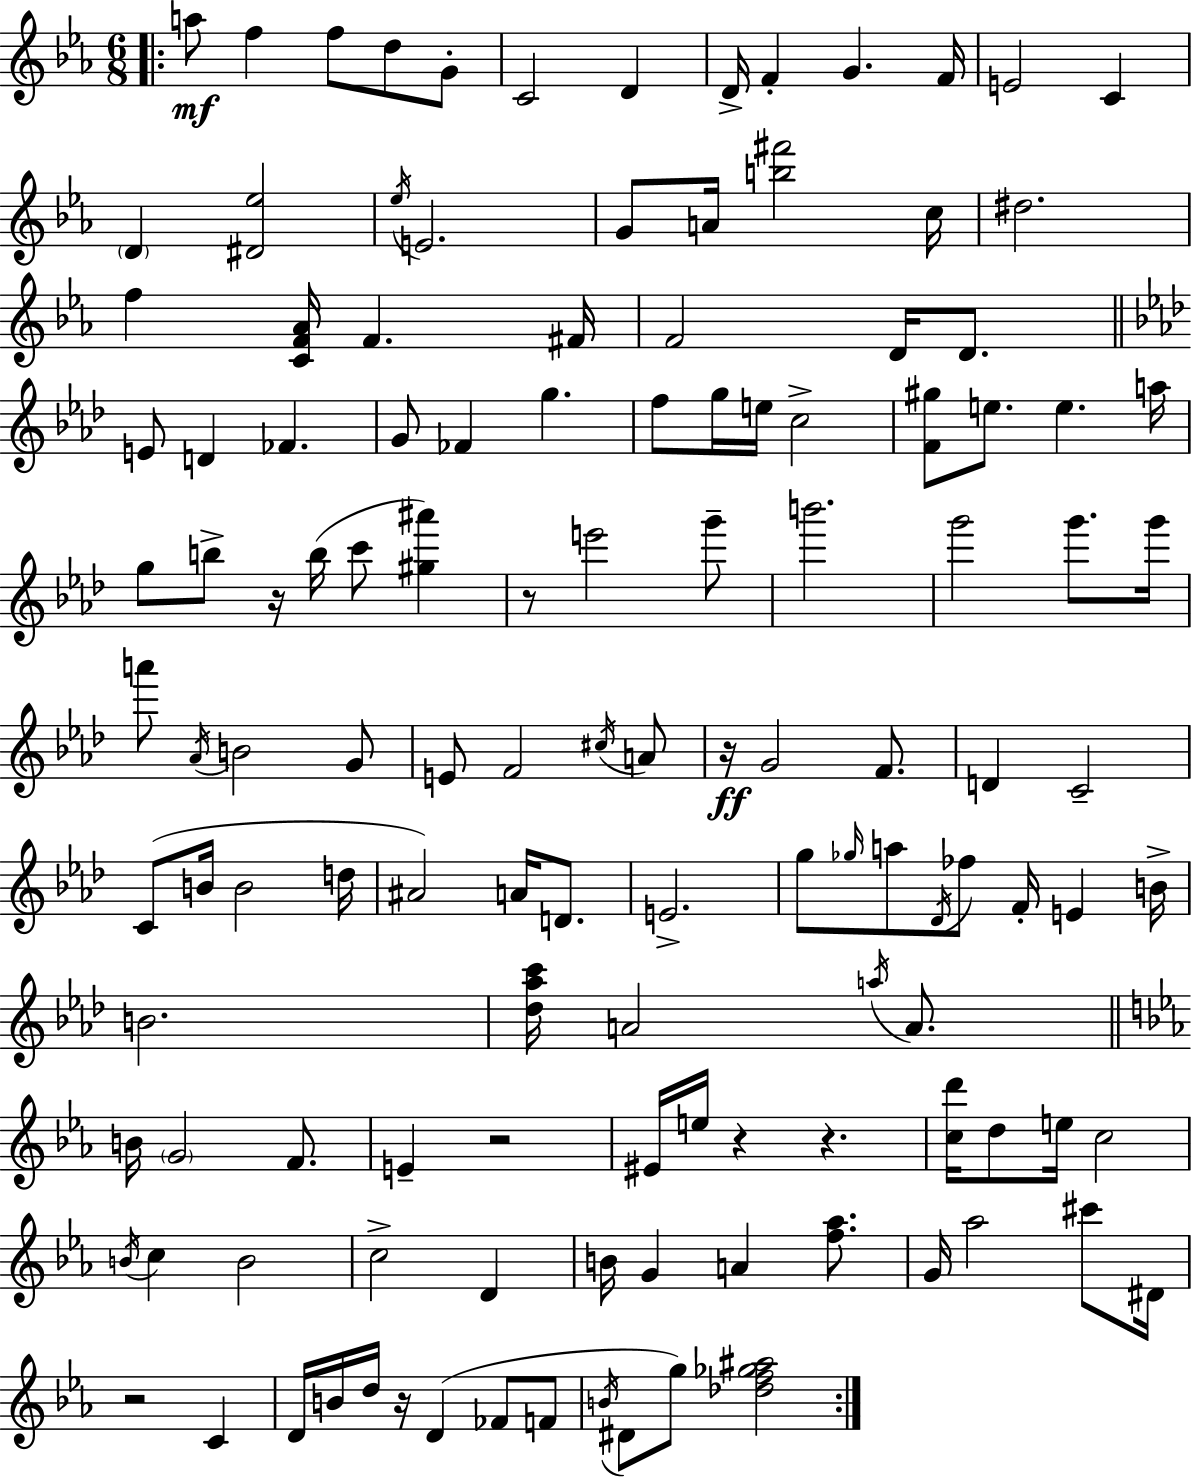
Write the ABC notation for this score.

X:1
T:
M:6/8
L:1/8
K:Eb
|: !mf!=a f2 f d .G | C4 D2 | !accent!D/2 .F2 G3 F/2 | =E4 C2 |
D2 [^De]4 | {/e/2} =E6 | G =A/2 [=b^f']4 c/2 | ^d6 |
f2 [CFA]/2 F3 ^F/2 | F4 D/2 D3/2 ||
K:Ab
=E =D2 _F3 | G _F2 g3 | f g/2 =e/2 !accent!c4 | [F^g] =e3/2 =e3 =a/2 |
g !accent!=b z/2 (=b/2 c' [^g^a']2) | z =e'4 !tenuto!g' | =b'6 | g'4 g'3/2 g'/2 |
=a' {/_A/2} =B4 G | =E F4 {/^c/2} =A | !ff!z/2 G4 F3/2 | =D2 !tenuto!C4 |
(C =B/2 =B4 =d/2 | ^A4) =A/2 =D3/2 | !accent!=E6 | g {_g/2} =a {/D/2} _f .=F/2 =E2 !accent!=B/2 |
=B6 | [dac']/2 =A4 {/=a/2} =A3/2 ||
K:Cm
=B/2 G4 F3/2 | !tenuto!=E2 z4 | ^E/2 =e/2 z2 z3 | [cd']/2 d =e/2 c4 |
{/=B/2} c2 =B4 | !accent!c4 D2 | =B/2 G2 =A2 [f_a]3/2 | G/2 a4 ^c' ^D/2 |
z4 C2 | D/2 =B/2 d/2 z/2 (D2 _F =F | {/=B/2} ^D g) [_df_g^a]4 :|